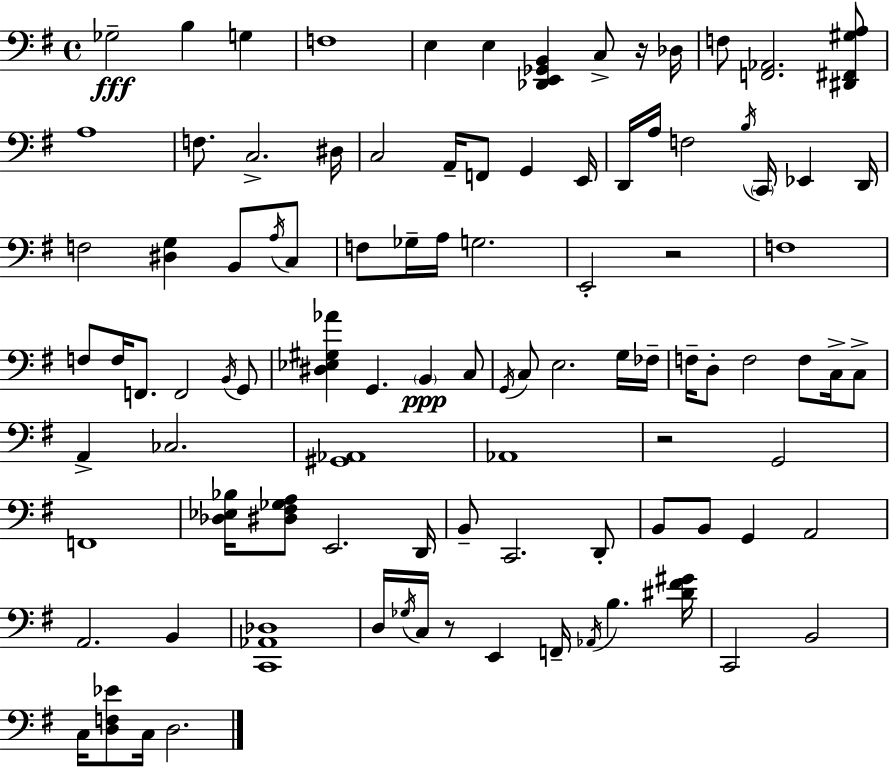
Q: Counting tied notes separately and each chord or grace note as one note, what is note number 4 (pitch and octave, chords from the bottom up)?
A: F3